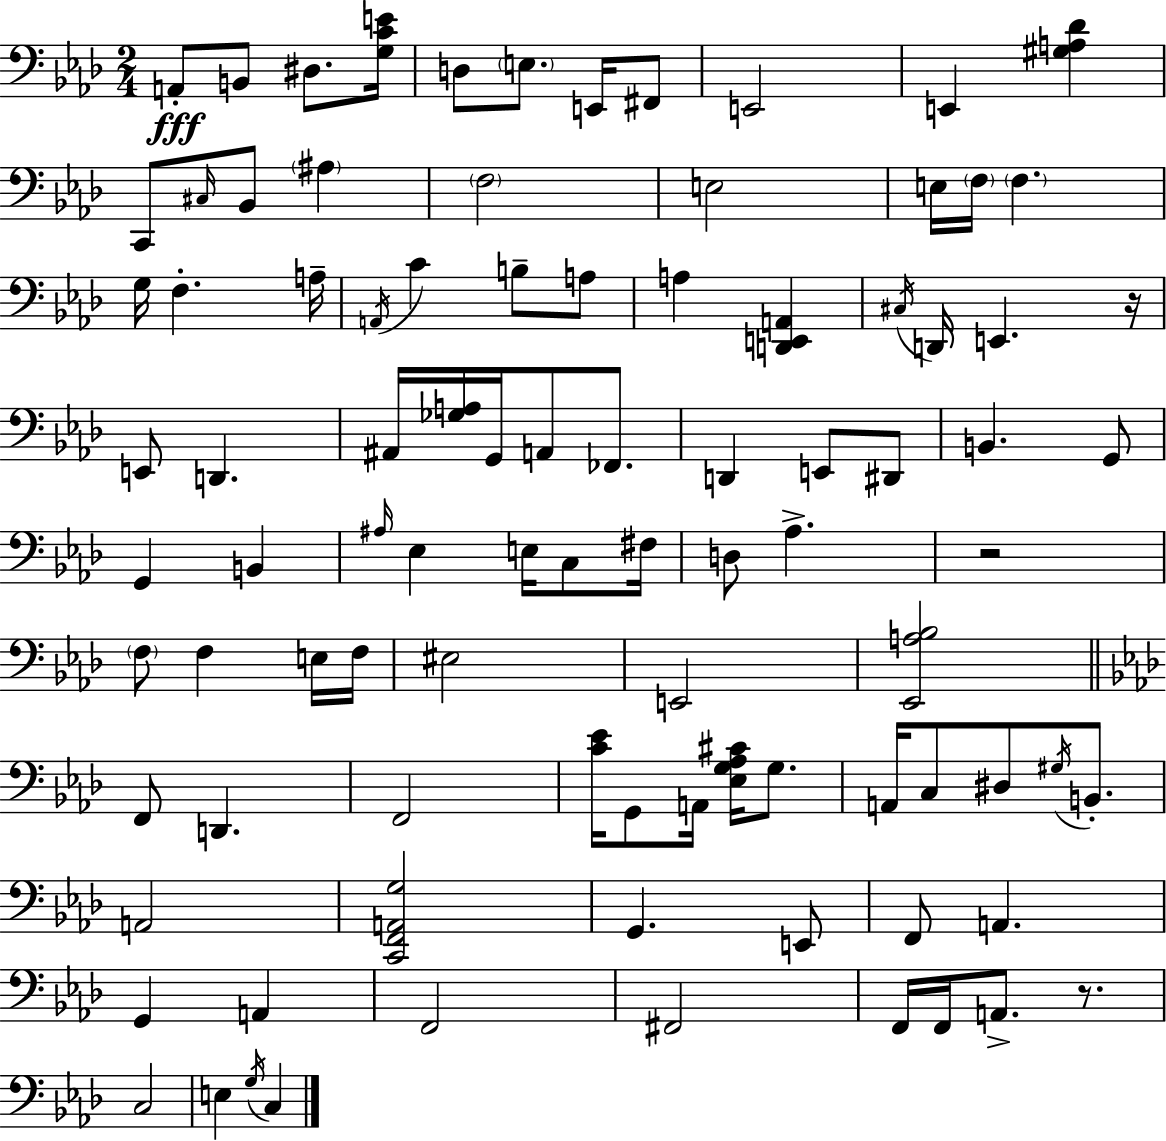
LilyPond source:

{
  \clef bass
  \numericTimeSignature
  \time 2/4
  \key f \minor
  a,8-.\fff b,8 dis8. <g c' e'>16 | d8 \parenthesize e8. e,16 fis,8 | e,2 | e,4 <gis a des'>4 | \break c,8 \grace { cis16 } bes,8 \parenthesize ais4 | \parenthesize f2 | e2 | e16 \parenthesize f16 \parenthesize f4. | \break g16 f4.-. a16-- | \acciaccatura { a,16 } c'4 b8-- a8 | a4 <d, e, a,>4 | \acciaccatura { cis16 } d,16 e,4. r16 | \break e,8 d,4. | ais,16 <ges a>16 g,16 a,8 fes,8. | d,4 e,8 dis,8 | b,4. g,8 | \break g,4 b,4 | \grace { ais16 } ees4 e16 c8 fis16 | d8 aes4.-> | r2 | \break \parenthesize f8 f4 e16 f16 | eis2 | e,2 | <ees, a bes>2 | \break \bar "||" \break \key f \minor f,8 d,4. | f,2 | <c' ees'>16 g,8 a,16 <ees g aes cis'>16 g8. | a,16 c8 dis8 \acciaccatura { gis16 } b,8.-. | \break a,2 | <c, f, a, g>2 | g,4. e,8 | f,8 a,4. | \break g,4 a,4 | f,2 | fis,2 | f,16 f,16 a,8.-> r8. | \break c2 | e4 \acciaccatura { g16 } c4 | \bar "|."
}